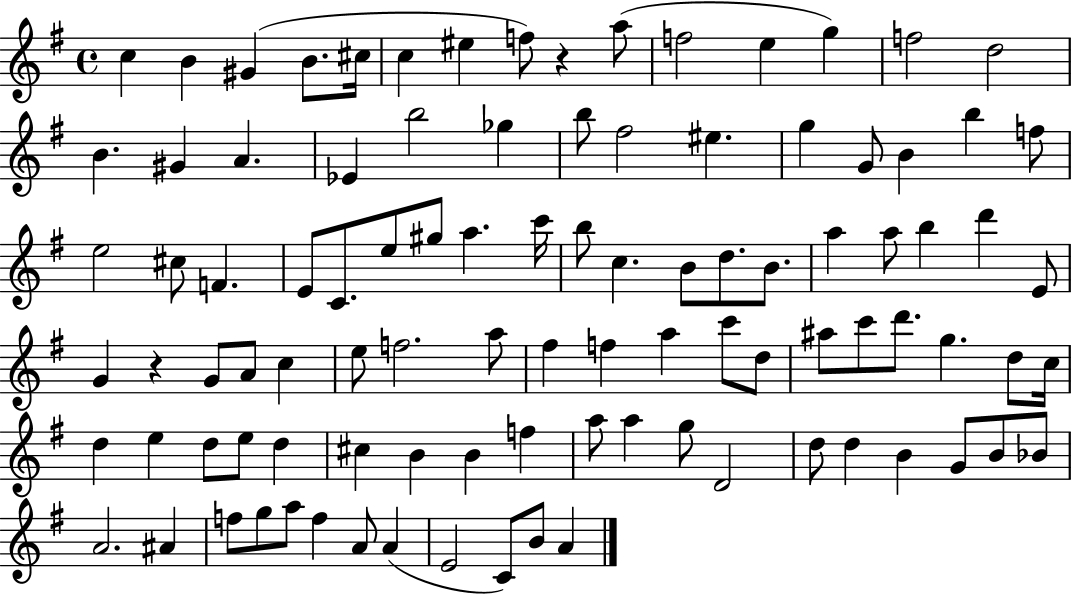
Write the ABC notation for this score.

X:1
T:
M:C
L:1/8
K:G
c2 B2 (^G2 B3/2 ^c/2 | c2 ^e2 =f) z2 (a | =f4 e2 g2) | =f4 d4 |
B3 ^G2 A3 | _E2 b4 _g2 | b f4 ^e3 | g2 G B2 b2 =f |
e4 ^c =F3 | E C3/2 e ^g a3 c'/2 | b c3 B d3/2 B3/2 | a2 a b2 d'2 E |
G2 z2 G A c2 | e =f6 a | f2 =f2 a2 c' d | ^a c' d'3/2 g3 d c/2 |
d2 e2 d e d2 | ^c2 B2 B2 =f2 | a a2 g D4 | d d2 B2 G B _B |
A6 ^A2 | =f g a =f2 A (A2 | E4 C) B A2 |]